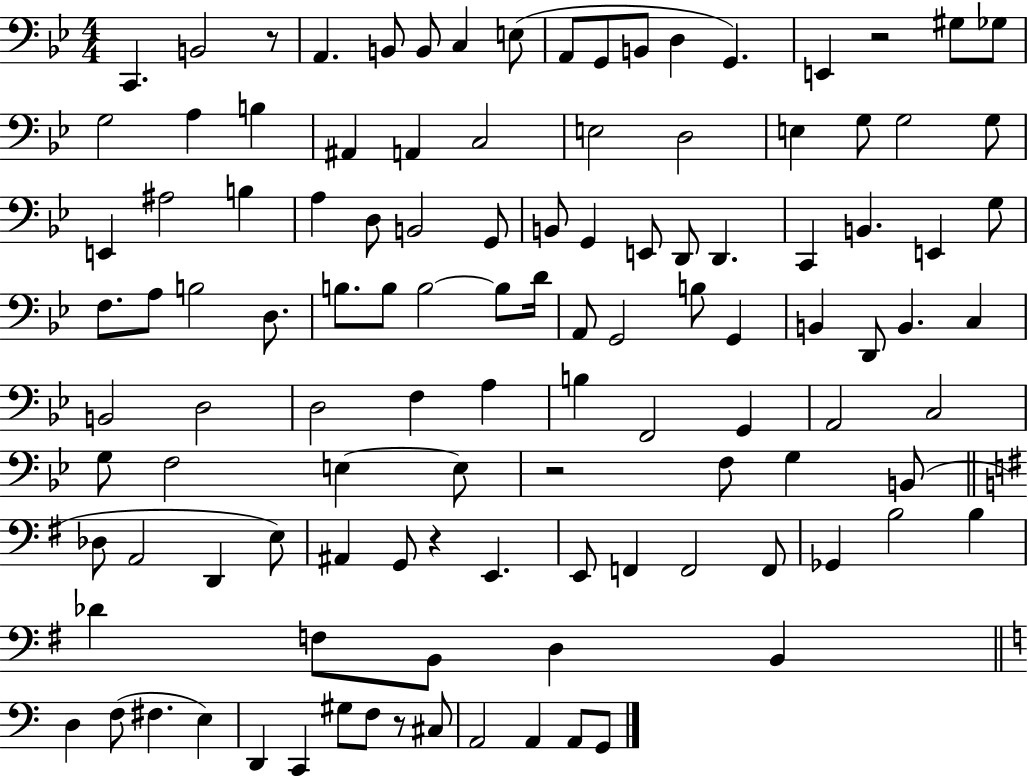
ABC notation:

X:1
T:
M:4/4
L:1/8
K:Bb clef=bass
C,,3 =B,,4 z | A,,3 =B,, =B,, C,2 (=E, | A,, G,, =B,, D,2 G,,3) | =E,,2 z4 ^G, _G, |
G,4 A,2 =B,2 | ^A,,2 =A,,2 C,4 | =E,4 D,4 | =E,2 G, G,4 G, |
=E,,2 ^A,4 =B,2 | A,2 D, =B,,4 G,, | =B,, G,,2 =E,, D,, D,,3 | C,,2 =B,,3 =E,,2 G, |
F,3/2 A, =B,4 D,3/2 | =B,3/2 =B, =B,4- =B, D/2 | A,, G,,4 =B, G,,2 | =B,,2 D,, =B,,3 C,2 |
=B,,4 D,4 | D,4 F,2 A,2 | =B,2 F,,4 G,,2 | A,,4 C,4 |
G, F,4 =E,2- =E, | z4 F, G,2 (=B,, ||
K:G clef=bass
_D, A,,4 =D,,2 E,) | ^A,,2 G,, z2 E,,3 | E,, =F,,2 =F,,4 =F,, | _G,,2 B,4 B,2 |
_D2 =F, B,, =D,2 B,,2 ||
K:Am clef=bass
D,2 (F, ^F,3 E,2) | D,,2 C,,2 ^G, F, z ^C, | A,,4 A,,2 A,, G,, |]